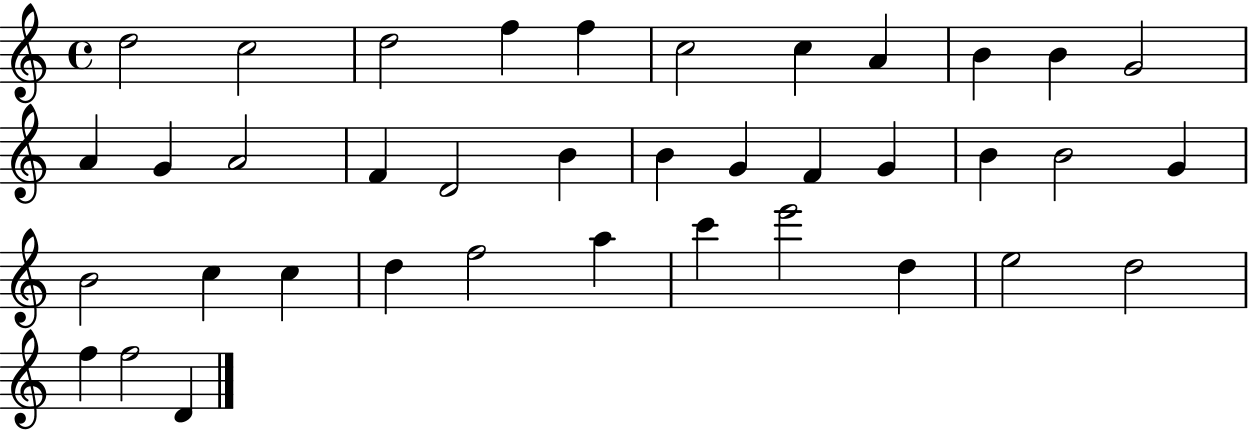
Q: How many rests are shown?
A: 0